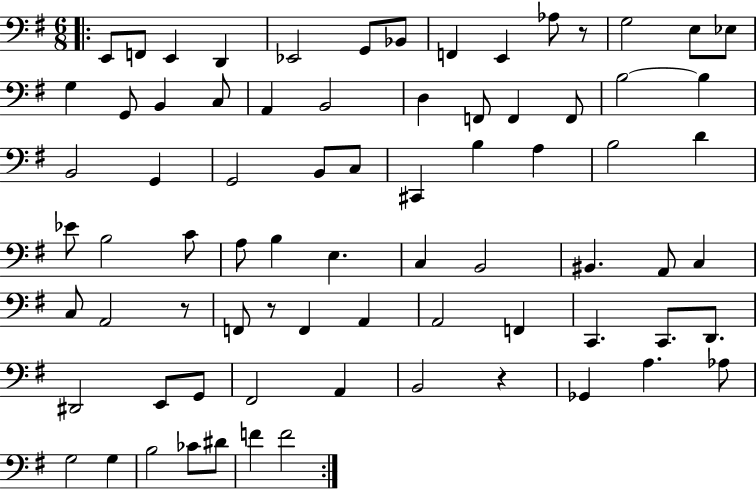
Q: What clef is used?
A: bass